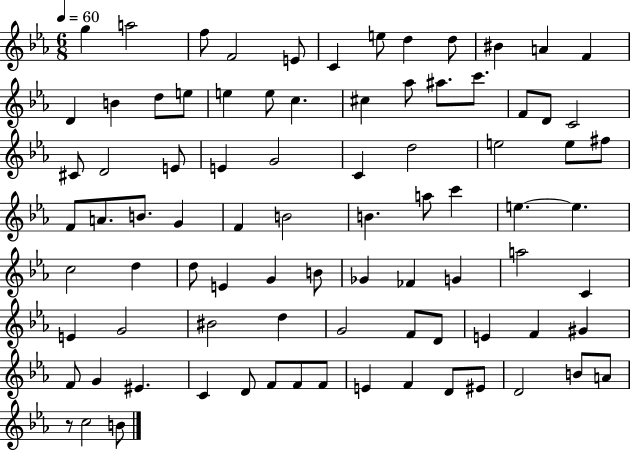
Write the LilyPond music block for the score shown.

{
  \clef treble
  \numericTimeSignature
  \time 6/8
  \key ees \major
  \tempo 4 = 60
  g''4 a''2 | f''8 f'2 e'8 | c'4 e''8 d''4 d''8 | bis'4 a'4 f'4 | \break d'4 b'4 d''8 e''8 | e''4 e''8 c''4. | cis''4 aes''8 ais''8. c'''8. | f'8 d'8 c'2 | \break cis'8 d'2 e'8 | e'4 g'2 | c'4 d''2 | e''2 e''8 fis''8 | \break f'8 a'8. b'8. g'4 | f'4 b'2 | b'4. a''8 c'''4 | e''4.~ e''4. | \break c''2 d''4 | d''8 e'4 g'4 b'8 | ges'4 fes'4 g'4 | a''2 c'4 | \break e'4 g'2 | bis'2 d''4 | g'2 f'8 d'8 | e'4 f'4 gis'4 | \break f'8 g'4 eis'4. | c'4 d'8 f'8 f'8 f'8 | e'4 f'4 d'8 eis'8 | d'2 b'8 a'8 | \break r8 c''2 b'8 | \bar "|."
}